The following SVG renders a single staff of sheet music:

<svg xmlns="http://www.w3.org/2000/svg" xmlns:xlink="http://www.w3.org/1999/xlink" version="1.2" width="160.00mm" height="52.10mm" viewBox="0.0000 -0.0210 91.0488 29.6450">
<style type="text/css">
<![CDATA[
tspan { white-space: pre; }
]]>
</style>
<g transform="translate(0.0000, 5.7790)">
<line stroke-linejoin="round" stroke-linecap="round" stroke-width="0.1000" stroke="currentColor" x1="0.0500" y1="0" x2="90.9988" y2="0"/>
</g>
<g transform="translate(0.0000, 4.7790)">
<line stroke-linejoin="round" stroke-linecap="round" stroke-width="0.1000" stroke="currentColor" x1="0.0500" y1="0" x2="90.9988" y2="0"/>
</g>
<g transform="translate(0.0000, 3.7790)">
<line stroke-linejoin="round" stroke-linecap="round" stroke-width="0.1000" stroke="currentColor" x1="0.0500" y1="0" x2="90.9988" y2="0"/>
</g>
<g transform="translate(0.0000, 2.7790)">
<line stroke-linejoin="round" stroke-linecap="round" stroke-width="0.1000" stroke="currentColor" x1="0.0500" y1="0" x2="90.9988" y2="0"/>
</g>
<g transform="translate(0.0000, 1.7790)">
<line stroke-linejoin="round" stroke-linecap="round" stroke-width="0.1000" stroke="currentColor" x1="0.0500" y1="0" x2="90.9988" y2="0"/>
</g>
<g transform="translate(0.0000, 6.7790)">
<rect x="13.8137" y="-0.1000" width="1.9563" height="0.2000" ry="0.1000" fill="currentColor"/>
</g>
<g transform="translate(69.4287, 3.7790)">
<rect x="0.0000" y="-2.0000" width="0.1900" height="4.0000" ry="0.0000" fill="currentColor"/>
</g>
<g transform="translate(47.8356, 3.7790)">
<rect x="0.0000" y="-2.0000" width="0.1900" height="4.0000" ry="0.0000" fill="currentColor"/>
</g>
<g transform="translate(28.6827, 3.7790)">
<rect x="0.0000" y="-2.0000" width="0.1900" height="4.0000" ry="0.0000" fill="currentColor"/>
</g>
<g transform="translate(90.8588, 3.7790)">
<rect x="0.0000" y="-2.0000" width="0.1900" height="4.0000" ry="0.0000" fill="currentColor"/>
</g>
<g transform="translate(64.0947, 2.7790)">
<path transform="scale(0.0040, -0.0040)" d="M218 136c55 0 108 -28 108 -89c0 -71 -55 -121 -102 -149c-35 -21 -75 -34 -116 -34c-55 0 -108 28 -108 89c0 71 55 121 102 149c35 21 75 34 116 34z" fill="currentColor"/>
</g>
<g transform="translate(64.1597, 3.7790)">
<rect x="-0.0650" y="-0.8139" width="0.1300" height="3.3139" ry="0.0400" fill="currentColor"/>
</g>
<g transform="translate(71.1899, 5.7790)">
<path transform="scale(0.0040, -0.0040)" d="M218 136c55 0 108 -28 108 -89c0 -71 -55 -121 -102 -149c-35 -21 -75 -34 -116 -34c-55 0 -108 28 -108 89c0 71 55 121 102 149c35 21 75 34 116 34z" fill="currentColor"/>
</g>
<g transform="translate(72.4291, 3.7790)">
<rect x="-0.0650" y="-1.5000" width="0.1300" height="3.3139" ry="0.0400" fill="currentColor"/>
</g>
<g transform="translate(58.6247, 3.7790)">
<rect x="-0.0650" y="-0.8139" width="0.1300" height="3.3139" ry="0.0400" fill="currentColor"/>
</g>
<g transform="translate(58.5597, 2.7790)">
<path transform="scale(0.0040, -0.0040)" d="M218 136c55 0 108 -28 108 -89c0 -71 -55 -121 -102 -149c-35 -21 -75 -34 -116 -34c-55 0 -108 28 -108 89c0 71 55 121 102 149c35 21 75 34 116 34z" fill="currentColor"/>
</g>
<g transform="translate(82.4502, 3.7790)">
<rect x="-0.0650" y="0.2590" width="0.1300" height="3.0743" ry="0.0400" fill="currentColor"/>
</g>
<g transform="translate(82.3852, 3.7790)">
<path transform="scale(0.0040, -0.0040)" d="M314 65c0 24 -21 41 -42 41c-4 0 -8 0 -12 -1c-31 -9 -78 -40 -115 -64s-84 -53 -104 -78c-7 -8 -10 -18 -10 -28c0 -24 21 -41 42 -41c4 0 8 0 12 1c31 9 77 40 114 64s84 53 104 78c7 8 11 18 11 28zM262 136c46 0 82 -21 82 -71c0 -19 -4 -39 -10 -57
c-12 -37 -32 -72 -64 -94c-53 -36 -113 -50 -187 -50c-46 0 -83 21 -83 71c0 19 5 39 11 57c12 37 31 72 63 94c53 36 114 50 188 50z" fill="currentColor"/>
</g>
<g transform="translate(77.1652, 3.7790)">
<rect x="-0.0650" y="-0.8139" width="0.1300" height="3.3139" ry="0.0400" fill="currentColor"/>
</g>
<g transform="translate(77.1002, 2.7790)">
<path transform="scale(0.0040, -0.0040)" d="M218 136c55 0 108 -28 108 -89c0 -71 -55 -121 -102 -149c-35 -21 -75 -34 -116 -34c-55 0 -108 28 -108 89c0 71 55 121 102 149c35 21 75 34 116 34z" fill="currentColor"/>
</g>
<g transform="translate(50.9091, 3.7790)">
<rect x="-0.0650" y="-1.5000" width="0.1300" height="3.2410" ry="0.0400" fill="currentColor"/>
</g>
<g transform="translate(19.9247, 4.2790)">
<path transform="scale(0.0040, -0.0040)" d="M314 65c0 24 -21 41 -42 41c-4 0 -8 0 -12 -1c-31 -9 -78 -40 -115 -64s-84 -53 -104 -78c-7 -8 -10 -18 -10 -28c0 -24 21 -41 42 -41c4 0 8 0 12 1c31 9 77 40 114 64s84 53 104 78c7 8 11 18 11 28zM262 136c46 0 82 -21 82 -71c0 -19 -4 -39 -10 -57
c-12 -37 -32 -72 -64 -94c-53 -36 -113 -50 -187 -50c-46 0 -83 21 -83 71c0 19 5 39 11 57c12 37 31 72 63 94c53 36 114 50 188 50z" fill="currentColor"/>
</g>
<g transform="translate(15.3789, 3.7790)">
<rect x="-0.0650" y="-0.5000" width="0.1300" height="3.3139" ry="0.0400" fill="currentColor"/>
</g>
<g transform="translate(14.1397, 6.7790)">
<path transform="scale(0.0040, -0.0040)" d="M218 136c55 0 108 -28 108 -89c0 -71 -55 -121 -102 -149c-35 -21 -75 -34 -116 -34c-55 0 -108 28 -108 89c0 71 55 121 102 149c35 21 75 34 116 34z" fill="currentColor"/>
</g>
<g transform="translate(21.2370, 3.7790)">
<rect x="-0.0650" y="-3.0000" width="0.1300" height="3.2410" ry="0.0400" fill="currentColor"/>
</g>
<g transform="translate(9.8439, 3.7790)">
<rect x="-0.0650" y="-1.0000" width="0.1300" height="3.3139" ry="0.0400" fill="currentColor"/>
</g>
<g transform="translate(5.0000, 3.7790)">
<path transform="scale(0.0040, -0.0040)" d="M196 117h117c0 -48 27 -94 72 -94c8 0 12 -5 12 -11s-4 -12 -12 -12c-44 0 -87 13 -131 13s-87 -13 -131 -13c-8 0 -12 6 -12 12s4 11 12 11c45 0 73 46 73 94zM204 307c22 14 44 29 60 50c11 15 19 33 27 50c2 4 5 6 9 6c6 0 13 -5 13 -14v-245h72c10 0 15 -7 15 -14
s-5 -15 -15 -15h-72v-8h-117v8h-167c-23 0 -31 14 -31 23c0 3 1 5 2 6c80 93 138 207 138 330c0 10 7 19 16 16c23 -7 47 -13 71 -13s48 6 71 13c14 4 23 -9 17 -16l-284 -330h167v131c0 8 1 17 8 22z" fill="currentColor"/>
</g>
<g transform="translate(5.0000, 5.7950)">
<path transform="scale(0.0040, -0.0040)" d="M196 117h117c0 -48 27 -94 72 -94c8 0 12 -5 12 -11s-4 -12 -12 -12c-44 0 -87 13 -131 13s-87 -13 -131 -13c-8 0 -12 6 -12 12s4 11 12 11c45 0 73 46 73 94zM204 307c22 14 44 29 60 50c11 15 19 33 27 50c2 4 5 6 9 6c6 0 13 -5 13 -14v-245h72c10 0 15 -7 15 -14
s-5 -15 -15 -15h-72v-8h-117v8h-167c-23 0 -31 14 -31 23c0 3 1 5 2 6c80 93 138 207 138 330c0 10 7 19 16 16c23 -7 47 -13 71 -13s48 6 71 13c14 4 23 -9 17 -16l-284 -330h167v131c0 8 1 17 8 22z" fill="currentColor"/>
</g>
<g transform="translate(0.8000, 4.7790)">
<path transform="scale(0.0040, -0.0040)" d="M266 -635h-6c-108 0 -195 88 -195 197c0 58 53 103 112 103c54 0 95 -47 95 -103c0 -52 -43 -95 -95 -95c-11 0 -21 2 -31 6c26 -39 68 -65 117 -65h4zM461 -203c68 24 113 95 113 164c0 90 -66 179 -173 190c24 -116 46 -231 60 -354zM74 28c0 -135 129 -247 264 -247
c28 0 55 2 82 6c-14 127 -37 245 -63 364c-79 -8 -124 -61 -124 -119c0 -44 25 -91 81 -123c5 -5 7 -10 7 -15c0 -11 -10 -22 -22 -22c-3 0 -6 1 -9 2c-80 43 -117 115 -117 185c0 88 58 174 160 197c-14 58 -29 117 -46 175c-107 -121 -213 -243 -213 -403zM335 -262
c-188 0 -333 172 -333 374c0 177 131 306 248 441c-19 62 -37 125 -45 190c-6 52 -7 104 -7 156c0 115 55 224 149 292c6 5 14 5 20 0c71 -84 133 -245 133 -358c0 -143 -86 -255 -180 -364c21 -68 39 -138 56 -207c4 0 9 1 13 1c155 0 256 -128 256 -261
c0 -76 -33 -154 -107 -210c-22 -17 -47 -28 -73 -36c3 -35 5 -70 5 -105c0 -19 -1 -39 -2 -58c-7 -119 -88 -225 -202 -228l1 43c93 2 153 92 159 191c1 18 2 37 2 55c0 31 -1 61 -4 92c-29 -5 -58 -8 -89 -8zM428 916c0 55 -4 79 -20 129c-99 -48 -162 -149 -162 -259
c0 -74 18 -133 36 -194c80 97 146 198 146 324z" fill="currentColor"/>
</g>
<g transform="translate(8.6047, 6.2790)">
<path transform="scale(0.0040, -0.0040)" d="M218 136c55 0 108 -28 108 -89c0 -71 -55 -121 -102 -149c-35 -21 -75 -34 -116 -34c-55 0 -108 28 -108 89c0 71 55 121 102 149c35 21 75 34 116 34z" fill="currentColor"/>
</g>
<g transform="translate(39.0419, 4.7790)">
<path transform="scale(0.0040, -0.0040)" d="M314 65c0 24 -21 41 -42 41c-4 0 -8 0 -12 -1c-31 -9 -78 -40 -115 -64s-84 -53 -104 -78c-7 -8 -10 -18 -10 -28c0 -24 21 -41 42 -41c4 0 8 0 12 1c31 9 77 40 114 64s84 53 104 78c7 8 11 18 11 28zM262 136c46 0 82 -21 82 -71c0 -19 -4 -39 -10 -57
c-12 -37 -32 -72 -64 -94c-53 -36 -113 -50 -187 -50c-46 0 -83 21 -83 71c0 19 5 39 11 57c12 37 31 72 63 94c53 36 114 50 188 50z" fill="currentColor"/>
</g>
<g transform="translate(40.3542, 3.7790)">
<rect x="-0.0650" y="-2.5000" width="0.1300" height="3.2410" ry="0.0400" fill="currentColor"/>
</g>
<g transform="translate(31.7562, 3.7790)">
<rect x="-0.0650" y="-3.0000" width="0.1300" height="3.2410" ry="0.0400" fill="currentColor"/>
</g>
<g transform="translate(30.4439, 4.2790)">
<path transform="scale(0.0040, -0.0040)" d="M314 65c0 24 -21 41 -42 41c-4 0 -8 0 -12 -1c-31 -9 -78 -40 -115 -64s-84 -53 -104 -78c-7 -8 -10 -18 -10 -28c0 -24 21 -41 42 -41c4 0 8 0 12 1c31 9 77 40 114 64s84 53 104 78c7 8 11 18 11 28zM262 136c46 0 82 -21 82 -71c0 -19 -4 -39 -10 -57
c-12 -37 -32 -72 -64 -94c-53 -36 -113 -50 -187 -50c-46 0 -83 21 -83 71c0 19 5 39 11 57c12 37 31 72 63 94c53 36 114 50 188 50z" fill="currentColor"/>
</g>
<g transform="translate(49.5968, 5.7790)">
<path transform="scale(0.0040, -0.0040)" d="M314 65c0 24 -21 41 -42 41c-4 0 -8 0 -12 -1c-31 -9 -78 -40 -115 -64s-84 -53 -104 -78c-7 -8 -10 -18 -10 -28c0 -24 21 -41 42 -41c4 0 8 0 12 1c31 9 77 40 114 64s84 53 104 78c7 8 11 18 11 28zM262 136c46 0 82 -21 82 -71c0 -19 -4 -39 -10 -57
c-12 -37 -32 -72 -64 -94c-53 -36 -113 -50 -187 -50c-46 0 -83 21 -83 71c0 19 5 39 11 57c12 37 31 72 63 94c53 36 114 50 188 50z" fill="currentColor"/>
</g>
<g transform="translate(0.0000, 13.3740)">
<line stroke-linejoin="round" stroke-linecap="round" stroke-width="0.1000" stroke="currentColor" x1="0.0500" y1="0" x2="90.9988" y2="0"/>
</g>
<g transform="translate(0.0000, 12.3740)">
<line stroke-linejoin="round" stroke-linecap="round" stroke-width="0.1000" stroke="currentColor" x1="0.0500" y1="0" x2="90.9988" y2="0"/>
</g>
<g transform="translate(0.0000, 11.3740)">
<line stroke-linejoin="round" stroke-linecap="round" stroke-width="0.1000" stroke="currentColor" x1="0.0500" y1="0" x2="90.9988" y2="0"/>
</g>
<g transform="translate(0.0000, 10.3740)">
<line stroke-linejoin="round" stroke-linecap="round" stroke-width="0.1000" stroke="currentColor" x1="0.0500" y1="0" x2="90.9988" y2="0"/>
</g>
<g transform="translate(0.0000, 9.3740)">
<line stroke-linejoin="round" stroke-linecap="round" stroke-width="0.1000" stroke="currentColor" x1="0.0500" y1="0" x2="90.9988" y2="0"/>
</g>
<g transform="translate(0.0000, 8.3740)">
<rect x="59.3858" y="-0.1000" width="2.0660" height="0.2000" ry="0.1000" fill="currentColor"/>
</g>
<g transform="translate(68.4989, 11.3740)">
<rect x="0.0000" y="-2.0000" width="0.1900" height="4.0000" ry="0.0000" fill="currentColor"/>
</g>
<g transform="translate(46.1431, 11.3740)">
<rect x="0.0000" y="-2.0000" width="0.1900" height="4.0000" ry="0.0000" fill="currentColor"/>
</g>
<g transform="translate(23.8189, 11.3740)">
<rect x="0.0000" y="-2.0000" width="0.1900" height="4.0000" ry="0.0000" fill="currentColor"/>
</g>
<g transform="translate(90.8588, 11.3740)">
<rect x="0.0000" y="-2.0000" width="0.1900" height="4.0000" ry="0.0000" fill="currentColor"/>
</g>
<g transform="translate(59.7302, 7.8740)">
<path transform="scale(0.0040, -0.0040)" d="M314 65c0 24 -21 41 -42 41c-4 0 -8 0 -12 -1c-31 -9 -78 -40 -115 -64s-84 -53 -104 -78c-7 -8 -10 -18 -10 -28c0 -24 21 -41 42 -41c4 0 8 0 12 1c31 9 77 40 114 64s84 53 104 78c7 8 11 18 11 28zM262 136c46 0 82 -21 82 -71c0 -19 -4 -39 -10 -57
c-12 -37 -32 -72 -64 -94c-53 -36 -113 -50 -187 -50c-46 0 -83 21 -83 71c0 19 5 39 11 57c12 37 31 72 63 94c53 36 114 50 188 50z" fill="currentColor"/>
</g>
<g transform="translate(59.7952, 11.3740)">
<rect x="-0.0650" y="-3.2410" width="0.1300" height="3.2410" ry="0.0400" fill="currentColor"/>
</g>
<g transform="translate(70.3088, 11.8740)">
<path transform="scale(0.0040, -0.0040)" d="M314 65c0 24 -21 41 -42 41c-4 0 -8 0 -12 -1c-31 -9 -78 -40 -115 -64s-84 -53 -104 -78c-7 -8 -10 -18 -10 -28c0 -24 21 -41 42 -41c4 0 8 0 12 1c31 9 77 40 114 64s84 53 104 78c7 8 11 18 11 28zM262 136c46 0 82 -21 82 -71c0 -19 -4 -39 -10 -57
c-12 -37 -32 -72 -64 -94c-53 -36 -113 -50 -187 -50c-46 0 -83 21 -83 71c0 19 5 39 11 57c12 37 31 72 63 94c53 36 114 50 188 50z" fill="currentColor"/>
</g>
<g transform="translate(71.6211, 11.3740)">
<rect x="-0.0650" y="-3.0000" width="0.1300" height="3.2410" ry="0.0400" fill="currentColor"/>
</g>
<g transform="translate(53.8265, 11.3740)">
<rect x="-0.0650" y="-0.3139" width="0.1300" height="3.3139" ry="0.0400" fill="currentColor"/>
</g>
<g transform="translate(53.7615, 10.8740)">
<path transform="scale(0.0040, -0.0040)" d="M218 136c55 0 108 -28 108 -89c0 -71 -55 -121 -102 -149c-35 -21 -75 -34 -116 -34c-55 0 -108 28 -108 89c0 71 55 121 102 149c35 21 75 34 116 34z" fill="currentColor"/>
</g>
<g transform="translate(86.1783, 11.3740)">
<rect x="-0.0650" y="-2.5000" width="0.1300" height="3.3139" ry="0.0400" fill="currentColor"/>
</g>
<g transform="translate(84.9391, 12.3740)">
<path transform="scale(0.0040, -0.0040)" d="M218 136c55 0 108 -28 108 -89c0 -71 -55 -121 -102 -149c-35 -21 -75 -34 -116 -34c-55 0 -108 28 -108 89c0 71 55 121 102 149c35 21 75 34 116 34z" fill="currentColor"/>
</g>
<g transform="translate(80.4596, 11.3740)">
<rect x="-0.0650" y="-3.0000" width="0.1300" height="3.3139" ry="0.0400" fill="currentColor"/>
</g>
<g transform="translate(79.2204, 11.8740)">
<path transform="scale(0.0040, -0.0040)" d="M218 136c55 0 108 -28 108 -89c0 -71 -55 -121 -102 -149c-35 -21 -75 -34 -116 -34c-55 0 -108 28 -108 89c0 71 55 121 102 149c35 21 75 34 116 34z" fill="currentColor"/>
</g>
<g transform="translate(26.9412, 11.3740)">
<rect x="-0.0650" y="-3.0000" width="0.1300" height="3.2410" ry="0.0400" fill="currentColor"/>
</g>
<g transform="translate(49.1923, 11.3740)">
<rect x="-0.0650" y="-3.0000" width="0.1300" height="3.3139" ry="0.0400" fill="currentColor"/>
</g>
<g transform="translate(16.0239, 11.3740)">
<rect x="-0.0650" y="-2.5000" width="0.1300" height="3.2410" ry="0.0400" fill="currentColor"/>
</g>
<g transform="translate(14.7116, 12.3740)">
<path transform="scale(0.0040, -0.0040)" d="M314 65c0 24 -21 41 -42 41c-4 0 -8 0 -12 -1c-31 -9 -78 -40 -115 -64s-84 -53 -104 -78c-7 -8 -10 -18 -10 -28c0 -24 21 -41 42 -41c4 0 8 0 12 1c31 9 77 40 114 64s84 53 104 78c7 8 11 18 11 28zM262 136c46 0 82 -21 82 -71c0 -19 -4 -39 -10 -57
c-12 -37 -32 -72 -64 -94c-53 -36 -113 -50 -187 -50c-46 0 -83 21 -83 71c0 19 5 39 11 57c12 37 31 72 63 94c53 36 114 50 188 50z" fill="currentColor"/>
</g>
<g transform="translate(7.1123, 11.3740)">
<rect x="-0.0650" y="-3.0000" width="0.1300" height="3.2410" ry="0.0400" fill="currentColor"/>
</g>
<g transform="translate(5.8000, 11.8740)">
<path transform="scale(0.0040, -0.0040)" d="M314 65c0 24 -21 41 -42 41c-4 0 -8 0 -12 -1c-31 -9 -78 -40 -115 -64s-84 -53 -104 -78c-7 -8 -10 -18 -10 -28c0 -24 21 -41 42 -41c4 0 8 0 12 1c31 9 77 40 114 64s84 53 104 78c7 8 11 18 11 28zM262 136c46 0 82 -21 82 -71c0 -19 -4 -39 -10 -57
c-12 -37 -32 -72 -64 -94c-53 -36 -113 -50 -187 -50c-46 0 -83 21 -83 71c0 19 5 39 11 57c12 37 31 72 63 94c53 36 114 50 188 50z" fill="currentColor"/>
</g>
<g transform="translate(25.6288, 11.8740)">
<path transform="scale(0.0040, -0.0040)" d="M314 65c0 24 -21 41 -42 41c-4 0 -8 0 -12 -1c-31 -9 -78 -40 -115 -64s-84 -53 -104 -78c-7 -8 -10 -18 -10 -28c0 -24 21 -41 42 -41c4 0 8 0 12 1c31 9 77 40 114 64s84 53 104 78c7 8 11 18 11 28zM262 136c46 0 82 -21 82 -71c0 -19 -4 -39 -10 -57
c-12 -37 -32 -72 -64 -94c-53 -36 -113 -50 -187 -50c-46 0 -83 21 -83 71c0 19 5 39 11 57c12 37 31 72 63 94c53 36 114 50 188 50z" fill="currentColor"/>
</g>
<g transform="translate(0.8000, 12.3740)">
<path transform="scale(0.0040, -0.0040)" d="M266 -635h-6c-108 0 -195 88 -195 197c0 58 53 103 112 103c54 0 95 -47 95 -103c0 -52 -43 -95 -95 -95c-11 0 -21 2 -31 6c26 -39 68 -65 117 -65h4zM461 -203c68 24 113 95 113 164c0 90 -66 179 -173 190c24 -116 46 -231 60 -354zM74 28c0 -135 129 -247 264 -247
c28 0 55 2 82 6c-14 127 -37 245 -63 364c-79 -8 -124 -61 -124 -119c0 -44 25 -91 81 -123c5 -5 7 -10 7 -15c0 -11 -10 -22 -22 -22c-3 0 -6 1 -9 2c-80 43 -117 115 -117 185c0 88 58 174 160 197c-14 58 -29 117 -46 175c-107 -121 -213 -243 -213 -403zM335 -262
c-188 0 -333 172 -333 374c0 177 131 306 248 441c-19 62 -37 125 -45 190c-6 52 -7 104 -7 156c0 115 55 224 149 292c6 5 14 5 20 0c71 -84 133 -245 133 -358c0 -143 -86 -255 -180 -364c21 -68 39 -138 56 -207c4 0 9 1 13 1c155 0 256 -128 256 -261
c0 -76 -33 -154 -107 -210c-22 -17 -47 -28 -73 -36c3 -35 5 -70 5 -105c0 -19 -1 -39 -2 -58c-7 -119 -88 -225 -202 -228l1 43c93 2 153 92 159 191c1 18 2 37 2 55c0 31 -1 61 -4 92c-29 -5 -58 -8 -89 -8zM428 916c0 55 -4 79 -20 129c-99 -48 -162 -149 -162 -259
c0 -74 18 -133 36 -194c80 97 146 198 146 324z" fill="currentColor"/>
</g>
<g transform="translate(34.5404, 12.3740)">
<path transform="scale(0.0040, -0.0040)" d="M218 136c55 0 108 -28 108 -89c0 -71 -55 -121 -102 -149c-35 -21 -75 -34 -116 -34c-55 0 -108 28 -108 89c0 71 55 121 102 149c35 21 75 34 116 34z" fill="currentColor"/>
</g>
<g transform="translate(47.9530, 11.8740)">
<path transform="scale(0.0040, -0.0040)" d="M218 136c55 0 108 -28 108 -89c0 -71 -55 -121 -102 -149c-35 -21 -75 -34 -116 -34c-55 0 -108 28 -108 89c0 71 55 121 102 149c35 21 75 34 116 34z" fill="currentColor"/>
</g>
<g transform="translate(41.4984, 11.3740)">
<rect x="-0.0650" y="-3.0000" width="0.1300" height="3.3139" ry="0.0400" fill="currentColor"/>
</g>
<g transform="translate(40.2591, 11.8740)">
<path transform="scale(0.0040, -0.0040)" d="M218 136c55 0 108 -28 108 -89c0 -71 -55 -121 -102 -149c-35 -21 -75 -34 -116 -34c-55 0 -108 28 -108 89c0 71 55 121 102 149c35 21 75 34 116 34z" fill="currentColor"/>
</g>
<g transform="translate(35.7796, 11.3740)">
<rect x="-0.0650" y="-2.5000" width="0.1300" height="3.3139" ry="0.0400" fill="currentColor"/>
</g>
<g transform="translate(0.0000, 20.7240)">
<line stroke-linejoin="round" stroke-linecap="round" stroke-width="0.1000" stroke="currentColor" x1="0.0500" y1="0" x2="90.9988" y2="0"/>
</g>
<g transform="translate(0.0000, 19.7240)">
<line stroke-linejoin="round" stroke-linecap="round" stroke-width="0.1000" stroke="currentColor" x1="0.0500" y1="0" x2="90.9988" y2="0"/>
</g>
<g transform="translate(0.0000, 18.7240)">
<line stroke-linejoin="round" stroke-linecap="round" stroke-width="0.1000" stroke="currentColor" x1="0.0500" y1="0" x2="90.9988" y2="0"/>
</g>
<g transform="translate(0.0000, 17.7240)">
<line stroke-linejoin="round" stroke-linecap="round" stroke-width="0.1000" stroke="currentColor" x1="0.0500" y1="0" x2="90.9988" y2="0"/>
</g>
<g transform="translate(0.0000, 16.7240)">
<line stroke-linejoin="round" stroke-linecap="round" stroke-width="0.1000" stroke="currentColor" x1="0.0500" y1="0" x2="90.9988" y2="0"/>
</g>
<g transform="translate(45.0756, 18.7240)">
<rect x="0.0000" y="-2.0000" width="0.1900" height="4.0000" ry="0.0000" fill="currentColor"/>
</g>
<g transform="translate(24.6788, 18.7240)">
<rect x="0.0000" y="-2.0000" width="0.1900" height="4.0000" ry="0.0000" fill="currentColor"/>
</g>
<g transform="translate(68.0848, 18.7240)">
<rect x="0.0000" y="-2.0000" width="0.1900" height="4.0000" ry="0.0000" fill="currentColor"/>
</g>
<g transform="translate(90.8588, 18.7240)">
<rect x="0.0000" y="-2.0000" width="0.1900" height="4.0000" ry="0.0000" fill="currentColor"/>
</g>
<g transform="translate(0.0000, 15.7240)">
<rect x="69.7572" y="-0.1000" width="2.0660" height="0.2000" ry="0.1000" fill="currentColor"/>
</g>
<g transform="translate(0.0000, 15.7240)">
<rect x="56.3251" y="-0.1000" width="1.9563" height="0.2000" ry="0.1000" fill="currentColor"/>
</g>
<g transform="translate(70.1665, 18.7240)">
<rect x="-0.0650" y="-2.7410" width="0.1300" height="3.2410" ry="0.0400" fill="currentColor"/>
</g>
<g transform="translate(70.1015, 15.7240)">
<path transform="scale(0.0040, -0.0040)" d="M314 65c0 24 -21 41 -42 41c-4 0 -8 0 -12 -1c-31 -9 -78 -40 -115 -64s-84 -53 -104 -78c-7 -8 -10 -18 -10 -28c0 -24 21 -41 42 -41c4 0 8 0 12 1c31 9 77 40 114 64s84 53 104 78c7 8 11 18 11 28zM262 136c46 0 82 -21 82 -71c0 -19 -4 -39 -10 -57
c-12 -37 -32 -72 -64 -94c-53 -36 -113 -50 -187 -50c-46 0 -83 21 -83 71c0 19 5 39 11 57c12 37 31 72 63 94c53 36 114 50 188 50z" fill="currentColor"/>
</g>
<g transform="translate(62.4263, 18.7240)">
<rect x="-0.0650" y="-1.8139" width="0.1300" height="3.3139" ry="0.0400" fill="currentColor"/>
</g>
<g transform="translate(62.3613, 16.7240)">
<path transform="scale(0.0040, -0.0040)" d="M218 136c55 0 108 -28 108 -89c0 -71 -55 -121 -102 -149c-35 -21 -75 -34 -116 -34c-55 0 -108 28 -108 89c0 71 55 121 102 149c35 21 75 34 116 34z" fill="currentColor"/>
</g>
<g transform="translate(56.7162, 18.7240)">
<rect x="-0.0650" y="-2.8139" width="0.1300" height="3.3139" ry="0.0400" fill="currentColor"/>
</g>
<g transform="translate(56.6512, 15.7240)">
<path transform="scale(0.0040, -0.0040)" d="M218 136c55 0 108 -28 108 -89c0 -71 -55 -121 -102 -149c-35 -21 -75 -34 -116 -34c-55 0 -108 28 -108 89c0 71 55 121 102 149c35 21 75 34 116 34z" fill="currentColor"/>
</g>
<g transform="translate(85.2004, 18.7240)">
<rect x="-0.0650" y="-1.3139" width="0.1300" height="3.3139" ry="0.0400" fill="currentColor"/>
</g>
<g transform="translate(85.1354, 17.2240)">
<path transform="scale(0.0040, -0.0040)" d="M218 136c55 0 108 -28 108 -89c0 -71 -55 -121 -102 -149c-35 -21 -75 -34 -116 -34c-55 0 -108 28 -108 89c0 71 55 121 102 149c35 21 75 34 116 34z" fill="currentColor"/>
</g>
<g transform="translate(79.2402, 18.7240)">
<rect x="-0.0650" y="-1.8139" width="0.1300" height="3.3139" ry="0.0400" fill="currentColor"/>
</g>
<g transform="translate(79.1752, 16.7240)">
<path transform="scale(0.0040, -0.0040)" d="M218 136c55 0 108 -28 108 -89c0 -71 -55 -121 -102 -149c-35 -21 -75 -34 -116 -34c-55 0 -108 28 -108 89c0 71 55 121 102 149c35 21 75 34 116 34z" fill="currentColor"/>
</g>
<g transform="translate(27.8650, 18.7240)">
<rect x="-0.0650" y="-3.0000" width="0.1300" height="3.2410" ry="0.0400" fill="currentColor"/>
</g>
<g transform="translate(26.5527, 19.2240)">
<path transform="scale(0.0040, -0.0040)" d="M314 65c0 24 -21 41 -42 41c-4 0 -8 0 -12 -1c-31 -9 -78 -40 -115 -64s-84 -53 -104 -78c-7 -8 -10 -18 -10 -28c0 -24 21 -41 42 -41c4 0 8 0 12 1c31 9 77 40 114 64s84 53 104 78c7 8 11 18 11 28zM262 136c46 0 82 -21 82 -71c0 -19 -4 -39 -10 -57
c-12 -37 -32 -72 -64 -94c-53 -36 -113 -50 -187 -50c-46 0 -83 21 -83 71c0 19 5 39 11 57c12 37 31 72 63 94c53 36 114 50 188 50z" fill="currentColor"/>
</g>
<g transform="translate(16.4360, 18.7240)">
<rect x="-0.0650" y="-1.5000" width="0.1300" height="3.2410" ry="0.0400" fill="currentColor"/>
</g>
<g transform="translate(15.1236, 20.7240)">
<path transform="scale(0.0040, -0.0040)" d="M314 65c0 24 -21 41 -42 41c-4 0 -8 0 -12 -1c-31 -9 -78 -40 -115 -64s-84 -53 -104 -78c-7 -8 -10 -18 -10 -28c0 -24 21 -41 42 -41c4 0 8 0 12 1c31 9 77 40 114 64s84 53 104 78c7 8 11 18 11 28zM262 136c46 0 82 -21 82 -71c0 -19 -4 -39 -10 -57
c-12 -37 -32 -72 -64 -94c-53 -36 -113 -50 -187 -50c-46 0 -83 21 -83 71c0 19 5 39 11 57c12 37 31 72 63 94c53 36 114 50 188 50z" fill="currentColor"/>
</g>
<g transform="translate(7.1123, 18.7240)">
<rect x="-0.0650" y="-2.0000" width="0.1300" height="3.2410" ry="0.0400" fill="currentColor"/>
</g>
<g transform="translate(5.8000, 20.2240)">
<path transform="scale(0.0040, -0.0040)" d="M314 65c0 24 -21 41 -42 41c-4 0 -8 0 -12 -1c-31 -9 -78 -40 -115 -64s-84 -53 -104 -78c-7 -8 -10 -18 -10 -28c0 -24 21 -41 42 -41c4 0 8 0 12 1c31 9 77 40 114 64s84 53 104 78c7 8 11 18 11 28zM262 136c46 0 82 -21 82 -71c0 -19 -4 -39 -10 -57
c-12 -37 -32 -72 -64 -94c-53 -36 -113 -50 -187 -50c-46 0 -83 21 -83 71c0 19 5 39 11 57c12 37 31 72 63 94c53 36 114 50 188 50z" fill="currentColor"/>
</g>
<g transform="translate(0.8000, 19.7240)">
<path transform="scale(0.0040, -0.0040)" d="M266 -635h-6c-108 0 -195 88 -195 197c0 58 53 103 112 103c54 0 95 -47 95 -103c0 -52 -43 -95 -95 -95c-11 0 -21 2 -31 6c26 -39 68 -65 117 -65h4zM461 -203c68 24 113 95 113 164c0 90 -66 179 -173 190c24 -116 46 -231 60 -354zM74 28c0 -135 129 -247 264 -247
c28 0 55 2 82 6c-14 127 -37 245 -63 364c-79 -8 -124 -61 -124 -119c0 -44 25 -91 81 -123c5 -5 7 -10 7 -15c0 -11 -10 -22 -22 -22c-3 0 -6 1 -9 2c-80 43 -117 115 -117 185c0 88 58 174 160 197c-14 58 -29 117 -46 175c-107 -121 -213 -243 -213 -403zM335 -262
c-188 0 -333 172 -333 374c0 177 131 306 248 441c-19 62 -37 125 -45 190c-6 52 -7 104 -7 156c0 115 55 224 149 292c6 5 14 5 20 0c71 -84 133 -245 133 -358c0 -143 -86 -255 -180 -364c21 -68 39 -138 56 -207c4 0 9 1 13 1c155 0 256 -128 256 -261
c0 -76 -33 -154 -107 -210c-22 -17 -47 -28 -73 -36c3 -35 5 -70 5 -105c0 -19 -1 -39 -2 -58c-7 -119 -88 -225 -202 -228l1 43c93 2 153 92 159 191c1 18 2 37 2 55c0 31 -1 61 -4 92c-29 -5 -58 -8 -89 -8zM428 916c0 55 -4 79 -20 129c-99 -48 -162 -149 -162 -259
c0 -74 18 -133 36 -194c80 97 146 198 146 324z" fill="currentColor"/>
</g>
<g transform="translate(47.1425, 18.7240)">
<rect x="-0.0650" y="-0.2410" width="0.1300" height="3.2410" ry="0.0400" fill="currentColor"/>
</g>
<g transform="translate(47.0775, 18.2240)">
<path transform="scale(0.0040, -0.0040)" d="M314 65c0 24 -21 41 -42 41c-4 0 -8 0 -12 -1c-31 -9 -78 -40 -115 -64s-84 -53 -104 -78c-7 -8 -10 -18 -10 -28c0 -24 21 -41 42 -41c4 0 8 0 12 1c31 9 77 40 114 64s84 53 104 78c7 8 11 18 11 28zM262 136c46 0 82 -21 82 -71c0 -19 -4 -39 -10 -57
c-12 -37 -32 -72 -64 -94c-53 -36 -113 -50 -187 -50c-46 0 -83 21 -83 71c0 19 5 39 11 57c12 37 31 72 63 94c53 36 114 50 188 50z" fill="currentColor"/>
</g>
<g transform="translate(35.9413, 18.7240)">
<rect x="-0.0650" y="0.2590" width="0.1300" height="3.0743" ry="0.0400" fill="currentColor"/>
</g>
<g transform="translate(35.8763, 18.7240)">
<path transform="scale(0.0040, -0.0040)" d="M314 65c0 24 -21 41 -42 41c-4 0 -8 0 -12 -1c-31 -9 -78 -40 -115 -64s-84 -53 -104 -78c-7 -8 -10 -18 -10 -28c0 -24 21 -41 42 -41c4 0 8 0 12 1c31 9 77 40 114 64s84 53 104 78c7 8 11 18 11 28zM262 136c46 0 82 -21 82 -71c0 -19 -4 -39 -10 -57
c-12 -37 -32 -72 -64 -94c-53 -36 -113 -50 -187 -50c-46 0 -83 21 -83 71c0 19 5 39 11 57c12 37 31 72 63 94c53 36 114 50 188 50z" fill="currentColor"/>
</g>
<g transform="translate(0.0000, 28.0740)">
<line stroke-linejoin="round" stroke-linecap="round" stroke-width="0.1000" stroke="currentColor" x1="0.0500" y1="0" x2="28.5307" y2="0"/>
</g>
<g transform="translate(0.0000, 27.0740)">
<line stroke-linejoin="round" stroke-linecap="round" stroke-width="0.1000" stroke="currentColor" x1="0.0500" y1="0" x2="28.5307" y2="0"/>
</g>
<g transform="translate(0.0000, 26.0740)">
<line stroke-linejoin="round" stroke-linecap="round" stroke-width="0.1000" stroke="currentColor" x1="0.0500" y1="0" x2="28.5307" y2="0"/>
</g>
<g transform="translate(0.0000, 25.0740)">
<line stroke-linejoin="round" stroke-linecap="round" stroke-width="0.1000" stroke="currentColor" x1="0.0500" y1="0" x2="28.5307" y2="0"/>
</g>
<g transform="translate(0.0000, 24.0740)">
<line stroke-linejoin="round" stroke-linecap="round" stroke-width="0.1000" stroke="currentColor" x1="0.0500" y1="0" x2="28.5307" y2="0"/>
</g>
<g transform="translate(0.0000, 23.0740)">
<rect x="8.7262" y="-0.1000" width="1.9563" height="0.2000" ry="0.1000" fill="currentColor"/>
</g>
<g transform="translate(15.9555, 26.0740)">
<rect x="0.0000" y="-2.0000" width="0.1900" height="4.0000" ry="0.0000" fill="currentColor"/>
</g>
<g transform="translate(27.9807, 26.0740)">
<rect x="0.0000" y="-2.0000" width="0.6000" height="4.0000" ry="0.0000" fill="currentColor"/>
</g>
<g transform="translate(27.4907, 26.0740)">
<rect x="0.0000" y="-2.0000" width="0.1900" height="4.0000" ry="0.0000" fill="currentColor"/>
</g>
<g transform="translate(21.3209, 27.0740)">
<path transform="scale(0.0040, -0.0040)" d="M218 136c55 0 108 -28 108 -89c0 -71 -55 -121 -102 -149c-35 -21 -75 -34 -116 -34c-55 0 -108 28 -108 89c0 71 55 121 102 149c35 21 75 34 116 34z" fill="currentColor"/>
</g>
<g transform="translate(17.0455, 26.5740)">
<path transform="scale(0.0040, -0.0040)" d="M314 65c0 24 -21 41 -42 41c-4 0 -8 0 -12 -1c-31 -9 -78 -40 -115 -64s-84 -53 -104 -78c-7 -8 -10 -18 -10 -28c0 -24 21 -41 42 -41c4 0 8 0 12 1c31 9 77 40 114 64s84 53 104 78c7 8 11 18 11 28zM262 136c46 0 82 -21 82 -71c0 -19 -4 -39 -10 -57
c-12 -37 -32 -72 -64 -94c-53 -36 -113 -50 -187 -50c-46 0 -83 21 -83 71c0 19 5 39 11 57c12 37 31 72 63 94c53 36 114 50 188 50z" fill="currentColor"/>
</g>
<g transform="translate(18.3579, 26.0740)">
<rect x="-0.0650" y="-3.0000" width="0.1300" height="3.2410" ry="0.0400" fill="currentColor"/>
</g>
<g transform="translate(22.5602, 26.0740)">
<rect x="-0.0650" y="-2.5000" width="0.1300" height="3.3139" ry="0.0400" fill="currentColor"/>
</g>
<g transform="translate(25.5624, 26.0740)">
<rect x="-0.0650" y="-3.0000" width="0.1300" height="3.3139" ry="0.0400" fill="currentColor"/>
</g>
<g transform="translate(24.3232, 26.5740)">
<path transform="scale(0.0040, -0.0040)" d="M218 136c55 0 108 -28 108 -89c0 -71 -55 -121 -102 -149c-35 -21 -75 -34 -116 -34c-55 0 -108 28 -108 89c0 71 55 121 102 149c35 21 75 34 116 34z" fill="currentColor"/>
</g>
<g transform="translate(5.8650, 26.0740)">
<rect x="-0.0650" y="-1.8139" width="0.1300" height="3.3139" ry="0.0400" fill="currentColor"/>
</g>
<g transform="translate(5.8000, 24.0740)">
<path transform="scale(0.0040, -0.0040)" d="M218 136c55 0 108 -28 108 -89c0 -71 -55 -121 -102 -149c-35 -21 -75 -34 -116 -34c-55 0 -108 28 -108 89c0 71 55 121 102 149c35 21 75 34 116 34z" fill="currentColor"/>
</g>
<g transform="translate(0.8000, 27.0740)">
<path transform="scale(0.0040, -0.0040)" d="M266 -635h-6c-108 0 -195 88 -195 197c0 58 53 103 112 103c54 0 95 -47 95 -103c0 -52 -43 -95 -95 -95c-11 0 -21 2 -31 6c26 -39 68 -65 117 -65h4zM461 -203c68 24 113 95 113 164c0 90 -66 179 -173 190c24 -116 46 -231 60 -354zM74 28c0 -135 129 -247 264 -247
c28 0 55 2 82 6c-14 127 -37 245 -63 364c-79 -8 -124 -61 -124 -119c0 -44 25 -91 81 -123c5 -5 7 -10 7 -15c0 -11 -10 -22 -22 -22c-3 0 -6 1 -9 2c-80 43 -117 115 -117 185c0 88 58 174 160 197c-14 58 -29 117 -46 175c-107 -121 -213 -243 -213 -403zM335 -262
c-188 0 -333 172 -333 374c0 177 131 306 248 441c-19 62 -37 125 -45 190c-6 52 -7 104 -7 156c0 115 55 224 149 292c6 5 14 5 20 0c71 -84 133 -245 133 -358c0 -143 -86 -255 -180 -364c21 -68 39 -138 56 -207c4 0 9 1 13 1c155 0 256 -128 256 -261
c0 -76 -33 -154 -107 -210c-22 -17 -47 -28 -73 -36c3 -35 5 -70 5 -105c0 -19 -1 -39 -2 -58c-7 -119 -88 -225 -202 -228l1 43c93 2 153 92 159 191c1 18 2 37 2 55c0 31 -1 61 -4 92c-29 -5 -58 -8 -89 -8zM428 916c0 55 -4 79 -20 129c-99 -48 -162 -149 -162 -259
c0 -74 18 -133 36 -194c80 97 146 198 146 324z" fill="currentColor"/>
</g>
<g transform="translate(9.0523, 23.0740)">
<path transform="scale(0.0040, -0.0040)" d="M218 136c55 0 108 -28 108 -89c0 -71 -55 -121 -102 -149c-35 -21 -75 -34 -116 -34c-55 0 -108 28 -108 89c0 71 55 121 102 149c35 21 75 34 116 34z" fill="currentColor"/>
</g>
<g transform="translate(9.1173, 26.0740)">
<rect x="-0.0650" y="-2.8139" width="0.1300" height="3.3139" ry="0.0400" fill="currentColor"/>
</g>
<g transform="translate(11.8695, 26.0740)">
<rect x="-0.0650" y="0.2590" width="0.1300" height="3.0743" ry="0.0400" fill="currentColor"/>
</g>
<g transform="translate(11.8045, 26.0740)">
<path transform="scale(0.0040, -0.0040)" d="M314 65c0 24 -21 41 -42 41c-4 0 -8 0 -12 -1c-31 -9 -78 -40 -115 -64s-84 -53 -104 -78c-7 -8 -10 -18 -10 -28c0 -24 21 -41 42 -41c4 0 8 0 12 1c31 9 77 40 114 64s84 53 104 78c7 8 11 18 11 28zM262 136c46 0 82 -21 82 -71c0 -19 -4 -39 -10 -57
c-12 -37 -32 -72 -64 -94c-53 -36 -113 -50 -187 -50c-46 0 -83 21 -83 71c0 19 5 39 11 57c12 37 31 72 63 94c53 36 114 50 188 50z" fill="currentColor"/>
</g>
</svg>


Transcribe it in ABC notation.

X:1
T:
M:4/4
L:1/8
K:C
D2 C2 A4 | A4 G4 | E4 d2 d2 | E2 d2 B4 |
A4 G4 | A4 G2 A2 | A2 c2 b4 | A4 A2 G2 |
F4 E4 | A4 B4 | c4 a2 f2 | a4 f2 e2 |
f2 a2 B4 | A4 G2 A2 |]